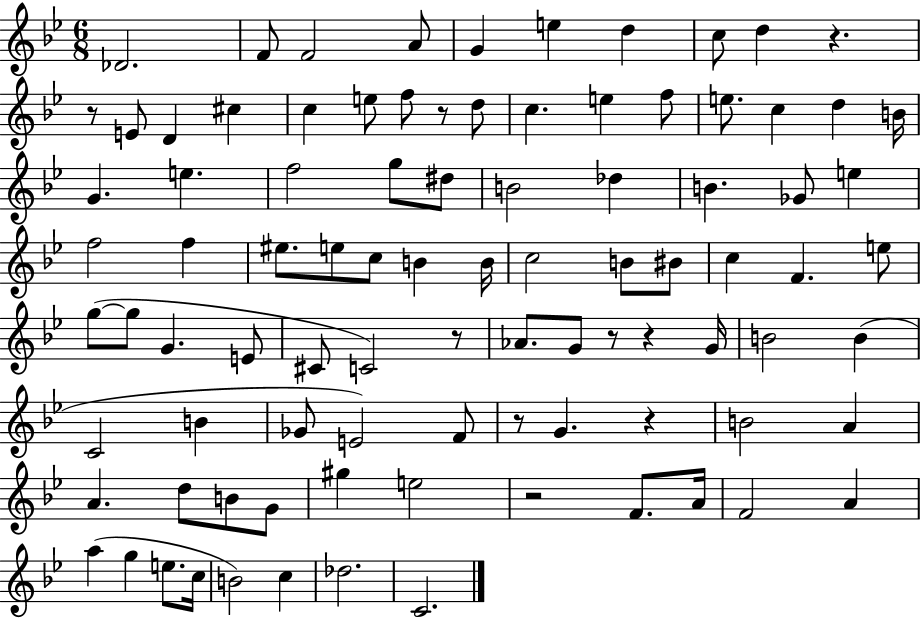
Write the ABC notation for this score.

X:1
T:
M:6/8
L:1/8
K:Bb
_D6 | F F4 A | G2 =e2 d2 | c d2 z3 |
z =E D2 ^c2 | c2 =e f z d | c3 =e2 f | =e3/2 c2 d2 =B/2 |
G3 =e3 | f4 g ^d | =B4 _d2 | =B3 _G =e2 |
f4 f2 | ^e3/2 =e c =B2 =B/2 | c4 =B ^B | c2 F3 =e |
(g- g G3 =E | ^C =C4) z | _A3/2 G z z2 G/2 | =B4 (=B2 |
C4 =B2 | _G =E4) F | z G3 z2 | =B4 A2 |
A3 d =B G | ^g2 =e4 | z4 F3/2 A/2 | F4 A2 |
(a2 g2 =e3/2 c/2 | =B4) c2 | _d6 | C6 |]